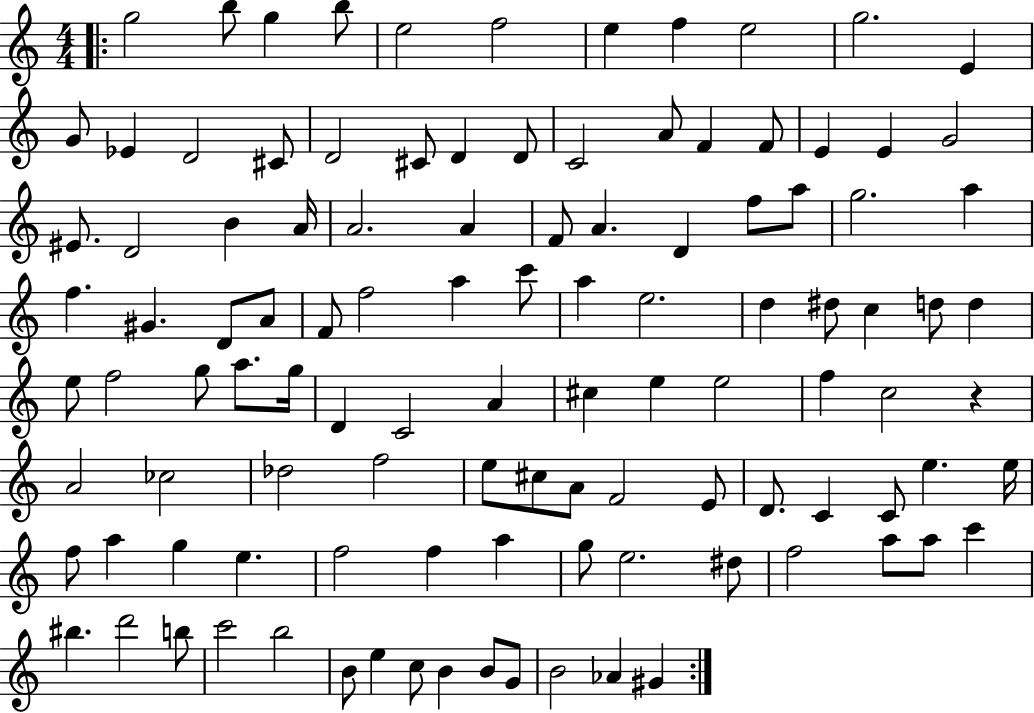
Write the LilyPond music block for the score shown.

{
  \clef treble
  \numericTimeSignature
  \time 4/4
  \key c \major
  \repeat volta 2 { \bar ".|:" g''2 b''8 g''4 b''8 | e''2 f''2 | e''4 f''4 e''2 | g''2. e'4 | \break g'8 ees'4 d'2 cis'8 | d'2 cis'8 d'4 d'8 | c'2 a'8 f'4 f'8 | e'4 e'4 g'2 | \break eis'8. d'2 b'4 a'16 | a'2. a'4 | f'8 a'4. d'4 f''8 a''8 | g''2. a''4 | \break f''4. gis'4. d'8 a'8 | f'8 f''2 a''4 c'''8 | a''4 e''2. | d''4 dis''8 c''4 d''8 d''4 | \break e''8 f''2 g''8 a''8. g''16 | d'4 c'2 a'4 | cis''4 e''4 e''2 | f''4 c''2 r4 | \break a'2 ces''2 | des''2 f''2 | e''8 cis''8 a'8 f'2 e'8 | d'8. c'4 c'8 e''4. e''16 | \break f''8 a''4 g''4 e''4. | f''2 f''4 a''4 | g''8 e''2. dis''8 | f''2 a''8 a''8 c'''4 | \break bis''4. d'''2 b''8 | c'''2 b''2 | b'8 e''4 c''8 b'4 b'8 g'8 | b'2 aes'4 gis'4 | \break }
}